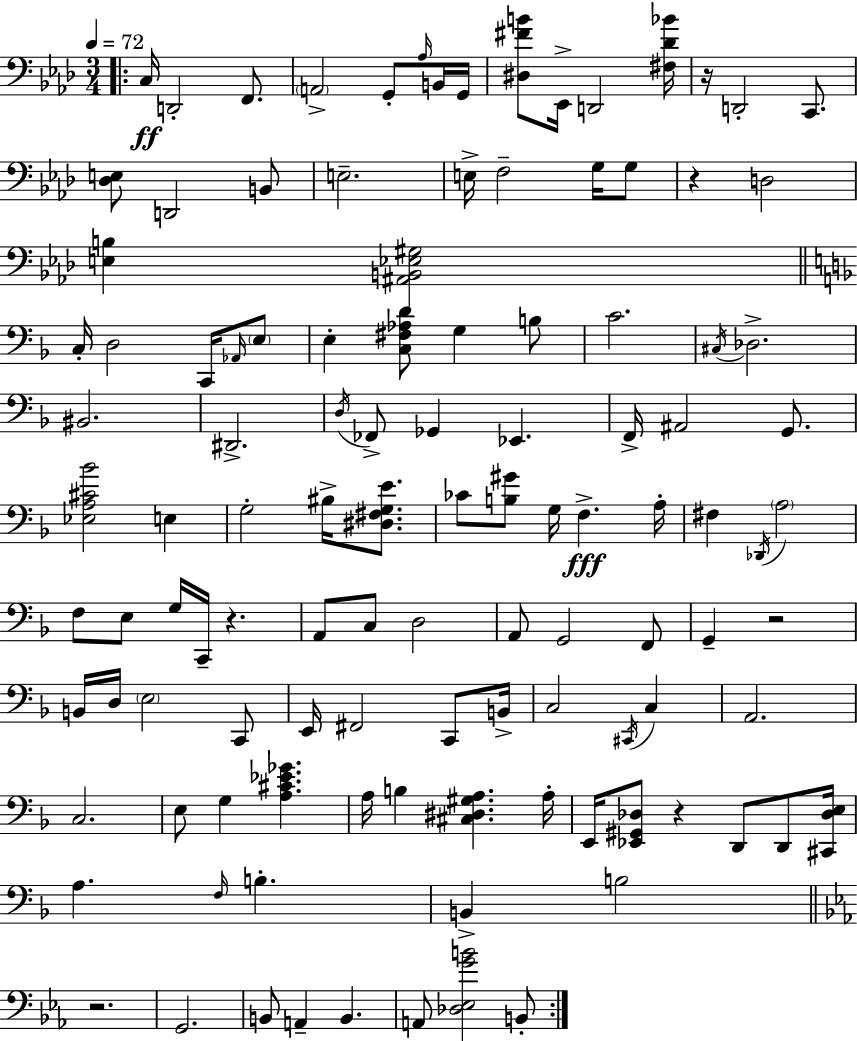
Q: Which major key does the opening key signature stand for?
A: Ab major